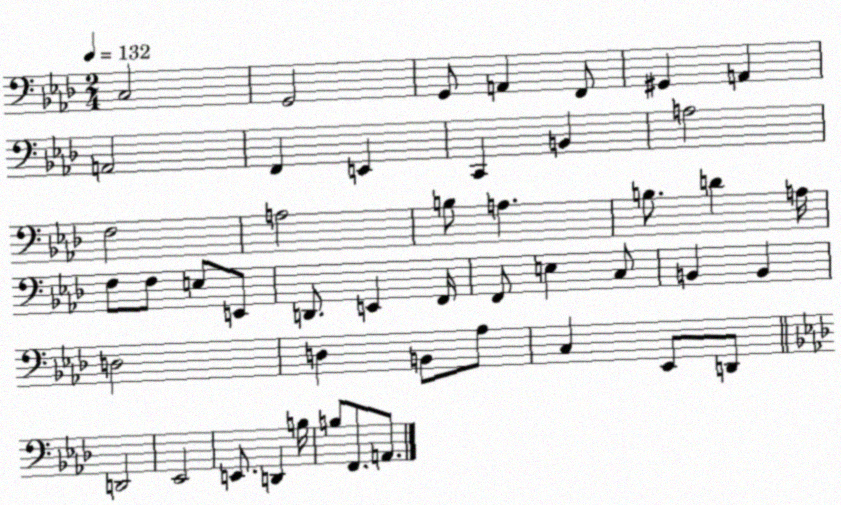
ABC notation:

X:1
T:
M:2/4
L:1/8
Q:1/4=132
K:Ab clef=bass
C,4 | G,,4 | G,, =A,,2 F,, | ^G,,2 =A,,2 |
=A,,4 | F,,2 =E,,2 | C,,2 =B,,2 | =A,4 |
F,4 | =A,4 | =B, =A,3 | =B,3/2 =D2 =A,/2 |
F, F, =E, =E,, | =D,,3/2 =E,,2 F,,/2 | F,, =E,2 C, | =B,,2 =B,,2 |
=D,4 | =D,2 =B,, A, | C,2 E,, =D,, ||
K:Ab clef=bass
=D,,4 | E,,4 | =E,,3/2 =D,,2 =B,/2 | =B, F,,3/2 =A,,3/2 |]